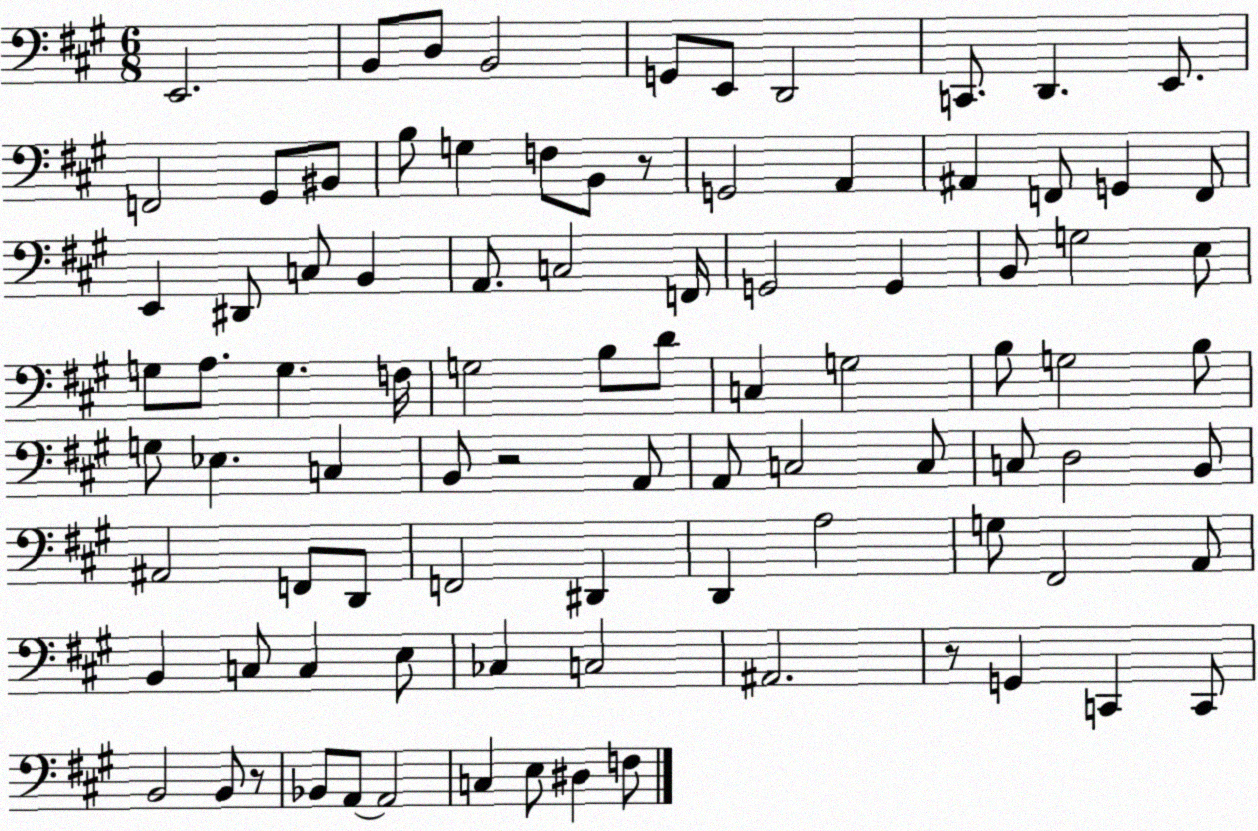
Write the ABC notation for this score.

X:1
T:
M:6/8
L:1/8
K:A clef=bass
E,,6 | B,, D, B,,4 | =G,, E,, D,,4 | =C,,3/2 D,,3 E,,3/2 |
=F,,4 G,, ^B,, | B, =G,2 =F, B,, z | =G,,4 A,,2 | ^A,,2 =F,, =G,,2 =F,, |
E,,2 ^D,, =C, B,,2 | A,,3/2 =C,4 =F,,/2 | =G,,4 =G,,2 | B,, =G,4 E, |
=G, A,3/2 =G,3 =F,/2 | =G,4 B, D | =C,2 =G,4 | B, =G,4 B, |
=G, _E,3 =C,2 | B,, z4 A,, | A,, =C,4 =C, | =C, D,4 B,, |
^A,,4 =F,, D,, | =F,,4 ^D,,2 | D,,2 A,4 | =G, F,,4 A,, |
B,,2 =C, =C,2 E, | _C,2 =C,4 | ^A,,6 | z =G,,2 =C,,2 =C,, |
B,,4 B,, z | _B,, A,,- A,,4 | =C,2 E, ^D,2 =F, |]